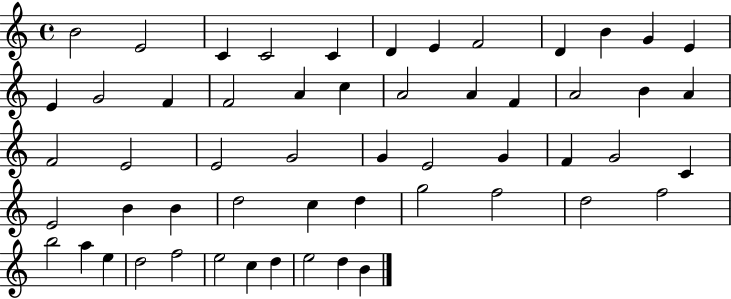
B4/h E4/h C4/q C4/h C4/q D4/q E4/q F4/h D4/q B4/q G4/q E4/q E4/q G4/h F4/q F4/h A4/q C5/q A4/h A4/q F4/q A4/h B4/q A4/q F4/h E4/h E4/h G4/h G4/q E4/h G4/q F4/q G4/h C4/q E4/h B4/q B4/q D5/h C5/q D5/q G5/h F5/h D5/h F5/h B5/h A5/q E5/q D5/h F5/h E5/h C5/q D5/q E5/h D5/q B4/q